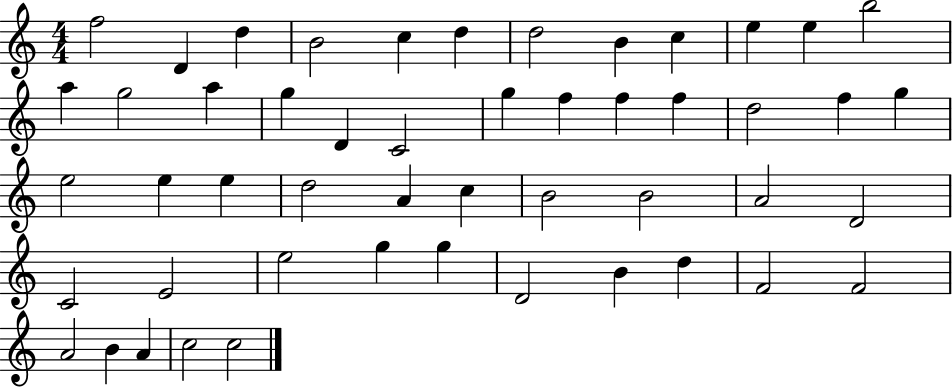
X:1
T:
M:4/4
L:1/8
K:C
f4 D2 d2 | B4 c2 d2 | d4 B2 c2 | e2 e2 b4 |
a2 g4 a2 | g2 D2 C4 | g2 f2 f2 f2 | d4 f2 g2 |
e4 e2 e2 | d4 A2 c2 | B4 B4 | A4 D4 |
C4 E4 | e4 g2 g2 | D4 B2 d2 | F4 F4 |
A4 B2 A2 | c4 c4 |]